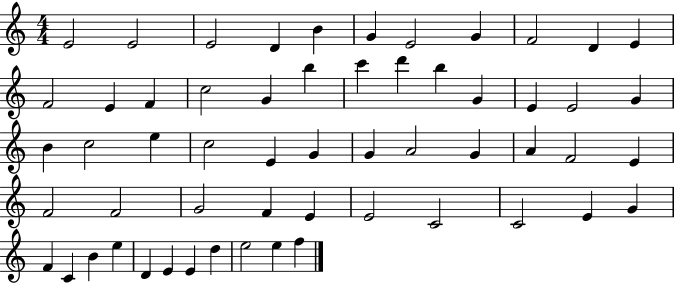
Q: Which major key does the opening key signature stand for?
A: C major